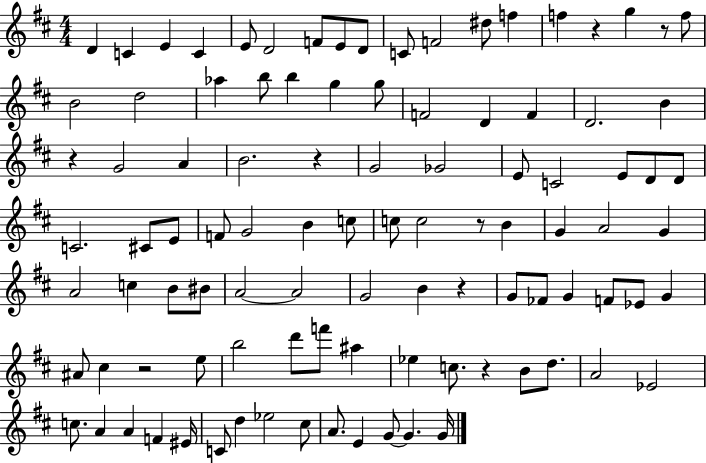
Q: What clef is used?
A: treble